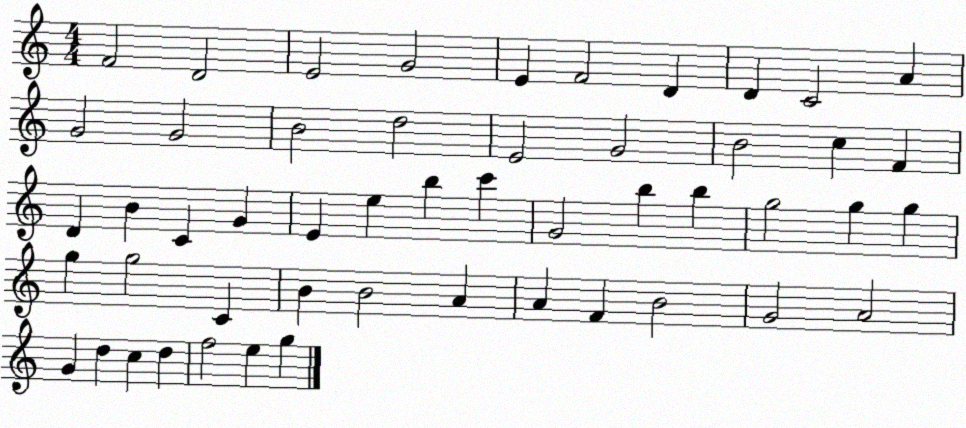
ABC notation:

X:1
T:
M:4/4
L:1/8
K:C
F4 D4 | E4 G4 | E2 F4 D2 | D2 C4 A2 |
G4 G4 | B4 d4 | E4 G4 | B4 c2 F2 |
D2 B2 C2 G2 | E2 e2 b2 c'2 | G4 b2 b2 | g4 g2 g2 |
g2 g4 C2 | B2 B4 A2 | A2 F2 B4 | G4 A4 |
G2 d2 c2 d2 | f4 e2 g2 |]